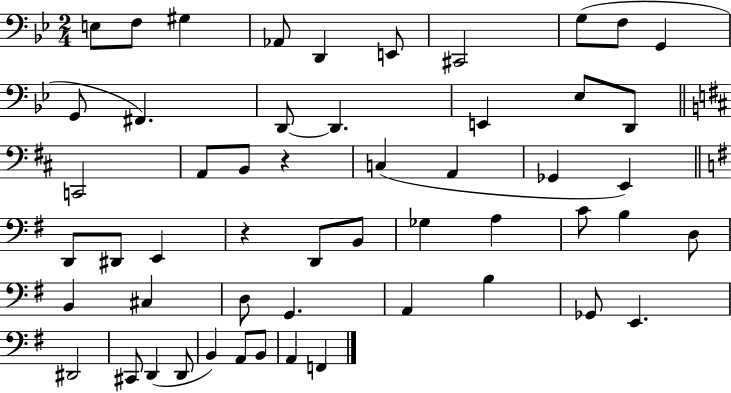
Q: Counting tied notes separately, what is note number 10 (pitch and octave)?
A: G2